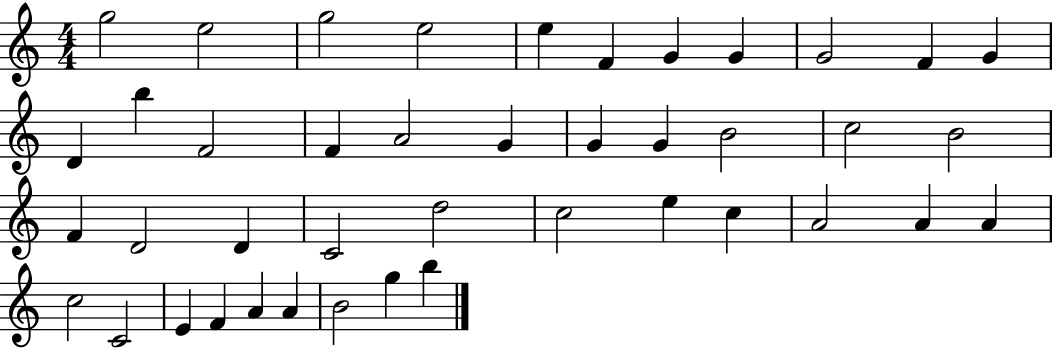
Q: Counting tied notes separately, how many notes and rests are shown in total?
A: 42